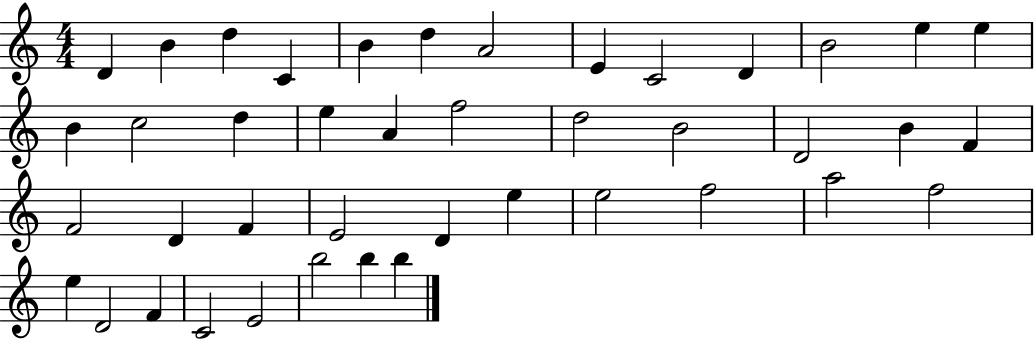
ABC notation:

X:1
T:
M:4/4
L:1/8
K:C
D2 B2 d2 C2 | B2 d2 A4 | E2 C4 D2 | B4 e2 e2 |
B2 c4 d2 | e2 A2 f4 | d4 B4 | D4 B2 F2 |
F4 D2 F2 | E4 D2 e2 | e4 f4 | a4 f4 |
e2 D4 F2 | C4 E4 | b4 b2 b2 |]